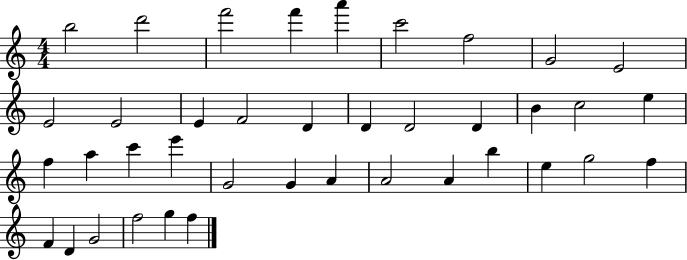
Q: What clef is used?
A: treble